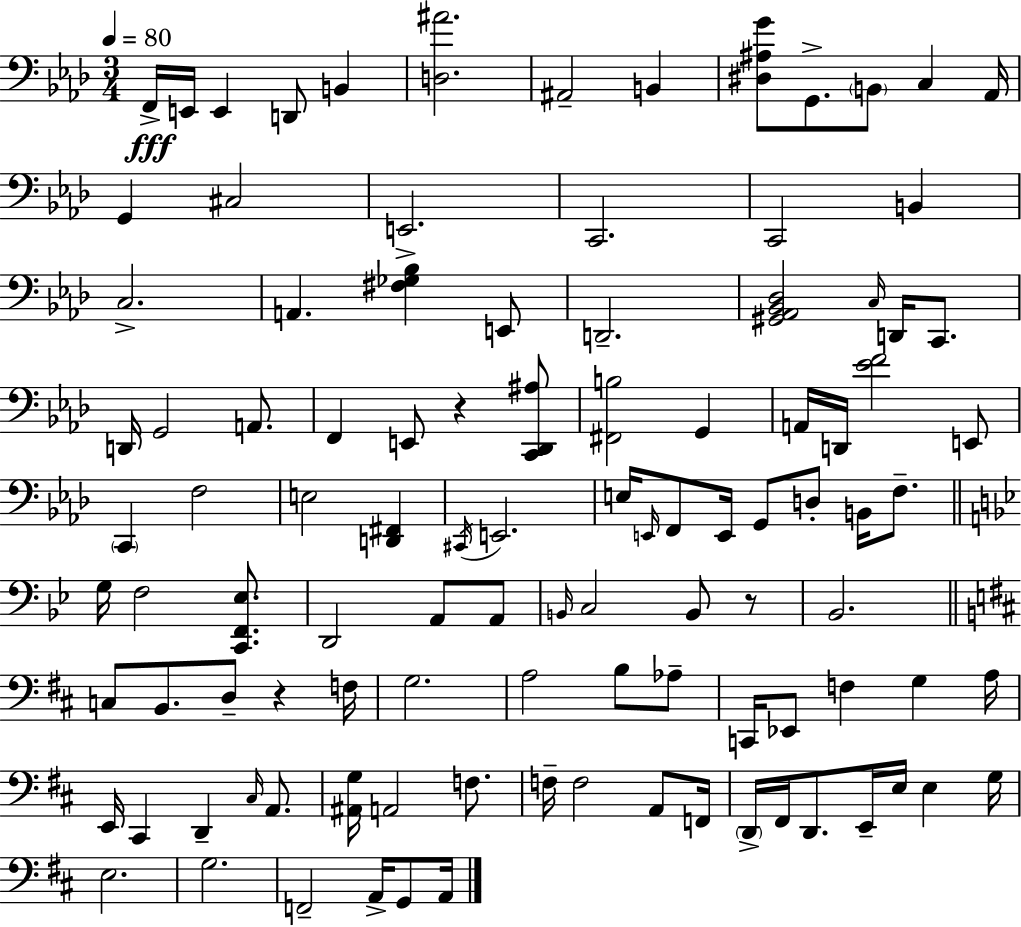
{
  \clef bass
  \numericTimeSignature
  \time 3/4
  \key aes \major
  \tempo 4 = 80
  f,16->\fff e,16 e,4 d,8 b,4 | <d ais'>2. | ais,2-- b,4 | <dis ais g'>8 g,8.-> \parenthesize b,8 c4 aes,16 | \break g,4 cis2 | e,2.-> | c,2. | c,2 b,4 | \break c2.-> | a,4. <fis ges bes>4 e,8 | d,2.-- | <gis, aes, bes, des>2 \grace { c16 } d,16 c,8. | \break d,16 g,2 a,8. | f,4 e,8 r4 <c, des, ais>8 | <fis, b>2 g,4 | a,16 d,16 <ees' f'>2 e,8 | \break \parenthesize c,4 f2 | e2 <d, fis,>4 | \acciaccatura { cis,16 } e,2. | e16 \grace { e,16 } f,8 e,16 g,8 d8-. b,16 f8.-- | \break \bar "||" \break \key bes \major g16 f2 <c, f, ees>8. | d,2 a,8 a,8 | \grace { b,16 } c2 b,8 r8 | bes,2. | \break \bar "||" \break \key d \major c8 b,8. d8-- r4 f16 | g2. | a2 b8 aes8-- | c,16 ees,8 f4 g4 a16 | \break e,16 cis,4 d,4-- \grace { cis16 } a,8. | <ais, g>16 a,2 f8. | f16-- f2 a,8 f,16 | \parenthesize d,16-> fis,16 d,8. e,16-- e16 e4 g16 | \break e2. | g2. | f,2-- a,16-> g,8 a,16 | \bar "|."
}